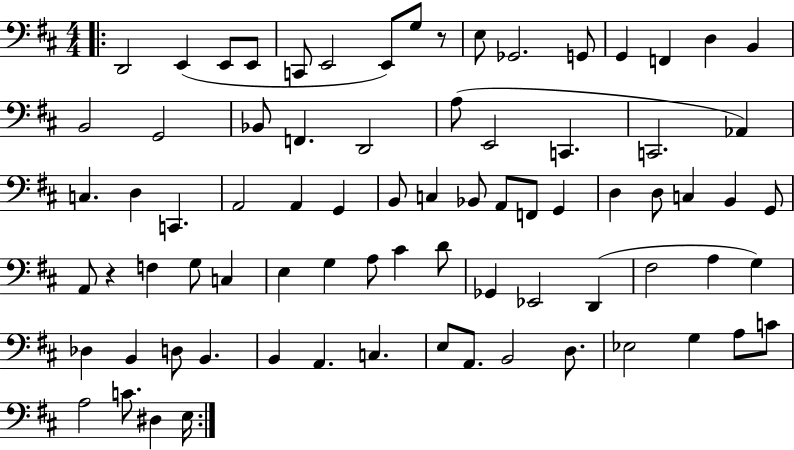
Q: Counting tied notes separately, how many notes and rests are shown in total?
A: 78